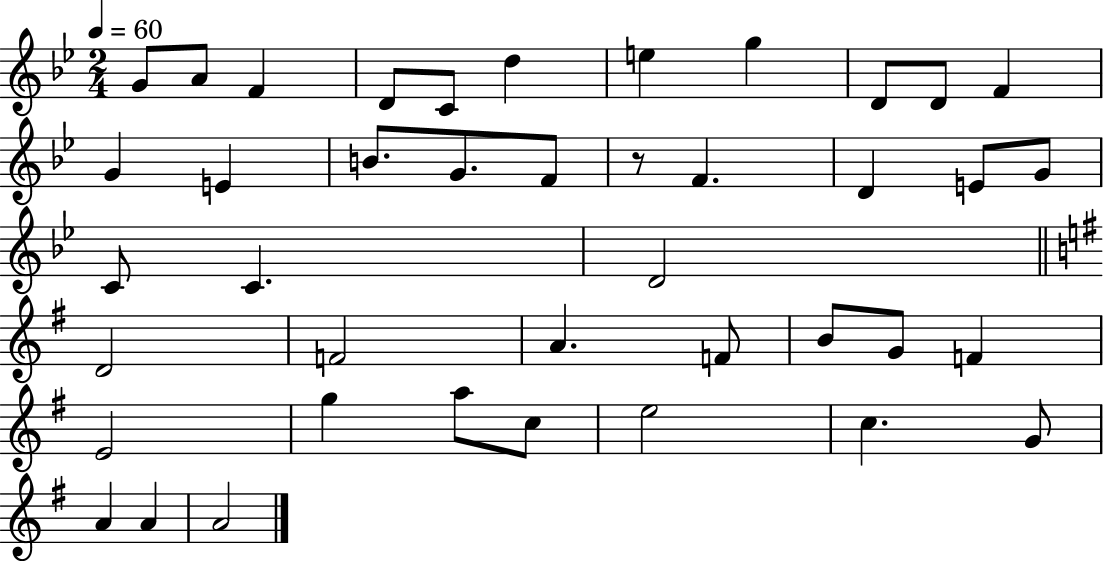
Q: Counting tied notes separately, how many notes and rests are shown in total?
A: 41